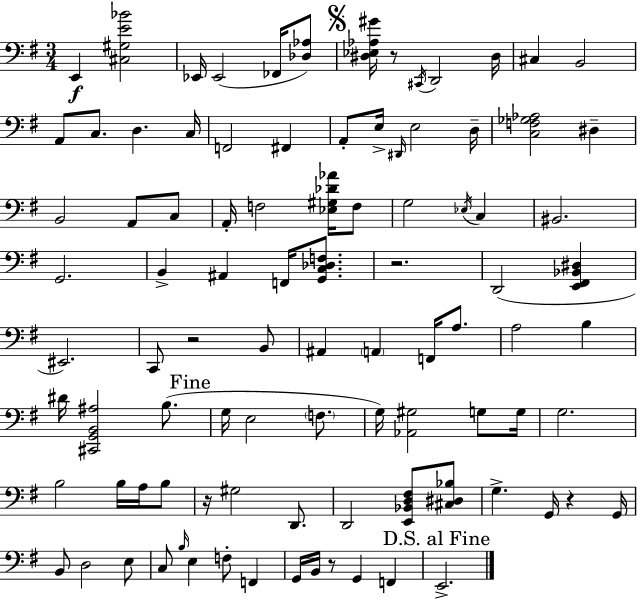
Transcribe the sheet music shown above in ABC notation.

X:1
T:
M:3/4
L:1/8
K:G clef=bass
!f!E,,2 [^C,^G,E_B]4 | _E,,/2 (_E,,4 _F,,/2 [_D,_A,]) !segno!| [^D,_E,_A,^G]/2 z {/^C,,/2} =D,,4 ^D,/2 | ^C,2 B,,4 |
A,, C,3/2 D,3 C,/2 | =F,,4 ^F,,2 | .A,, !accent!E,/2 {^D,,/2} E,4 !tenuto!=D,/2 | [C,=F,_G,_A,]4 !tenuto!^D,2 |
B,,4 A,, C, | .A,,/2 =F,4 [_E,^G,_D_A]/2 =F, | G,4 {/_E,/2} C,2 | ^B,,6 |
G,,6 | !accent!B,,2 ^A,,2 =F,,/2 [G,,C,_D,=F,]3/2 | z6 | (D,,4 [E,,F,,_B,,^D,]2 |
^E,,6) | C,, z4 B,, | ^A,,2 =A,,2 =F,,/2 =A,3/2 | A,4 B,2 |
^D/2 [^C,,G,,B,,^A,]4 (B,3/2 "^Fine"| G,/2 E,4 =F,3/2 | G,/2) [_A,,^G,]4 =G, =G,/2 | G,6 |
B,4 B,/2 A,/2 B, | z/2 ^G,4 D,,3/2 | D,,4 [E,,_B,,D,F,] [^C,^D,_B,] | !accent!G,3 G,,/2 z2 G,,/2 |
B,, D,4 E, | C, {B,/2} E,2 .=F, =F,,2 | G,,/2 B,,/2 z G,,2 =F,,2 | !accent!E,,6 "^D.S. al Fine"|]